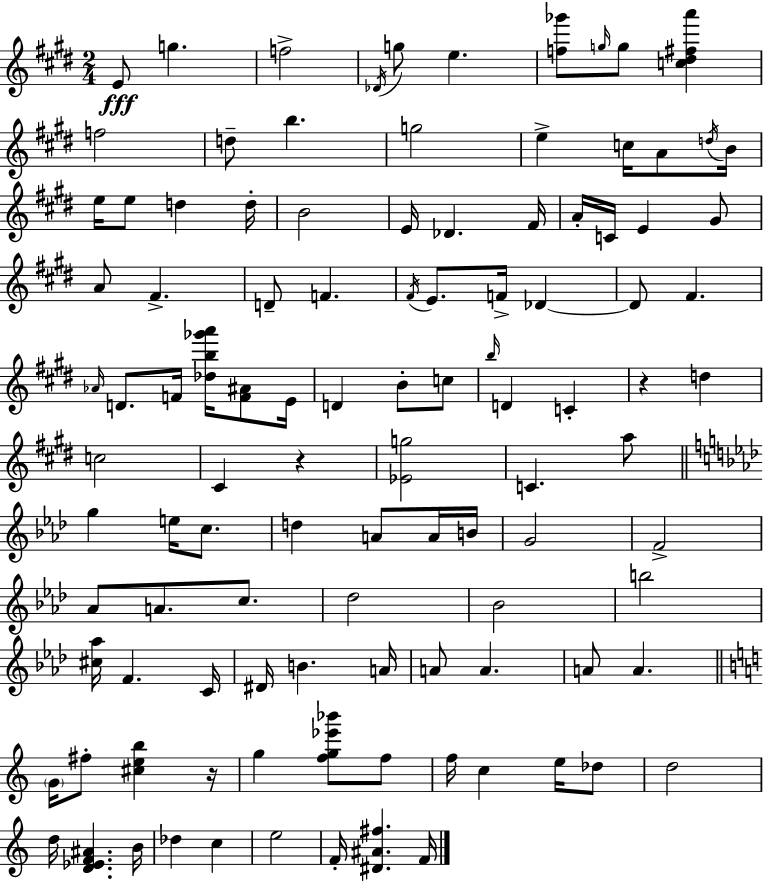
E4/e G5/q. F5/h {Db4/s} G5/e E5/q. [F5,Gb6]/e {G5/s} G5/e [C5,D#5,F#5,A6]/q F5/h D5/e B5/q. G5/h E5/q C5/s A4/e {D5/s} B4/s E5/s E5/e D5/q D5/s B4/h E4/s Db4/q. F#4/s A4/s C4/s E4/q G#4/e A4/e F#4/q. D4/e F4/q. {F#4/s} E4/e. F4/s Db4/q Db4/e F#4/q. {Ab4/s} D4/e. F4/s [Db5,B5,Gb6,A6]/s [F4,A#4]/e E4/s D4/q B4/e C5/e {B5/s} D4/q C4/q R/q D5/q C5/h C#4/q R/q [Eb4,G5]/h C4/q. A5/e G5/q E5/s C5/e. D5/q A4/e A4/s B4/s G4/h F4/h Ab4/e A4/e. C5/e. Db5/h Bb4/h B5/h [C#5,Ab5]/s F4/q. C4/s D#4/s B4/q. A4/s A4/e A4/q. A4/e A4/q. G4/s F#5/e [C#5,E5,B5]/q R/s G5/q [F5,G5,Eb6,Bb6]/e F5/e F5/s C5/q E5/s Db5/e D5/h D5/s [D4,Eb4,F4,A#4]/q. B4/s Db5/q C5/q E5/h F4/s [D#4,A#4,F#5]/q. F4/s